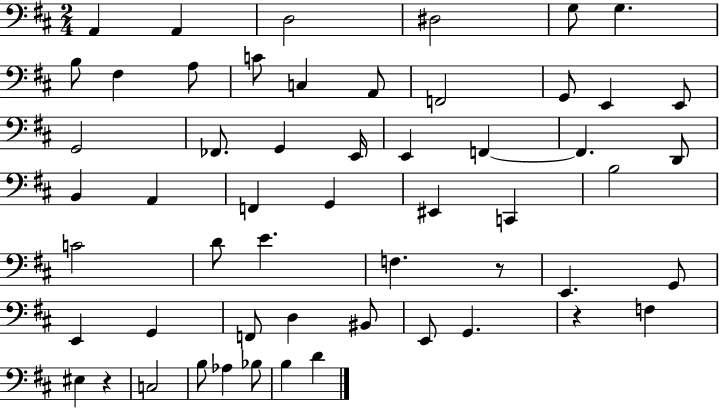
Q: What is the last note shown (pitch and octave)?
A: D4